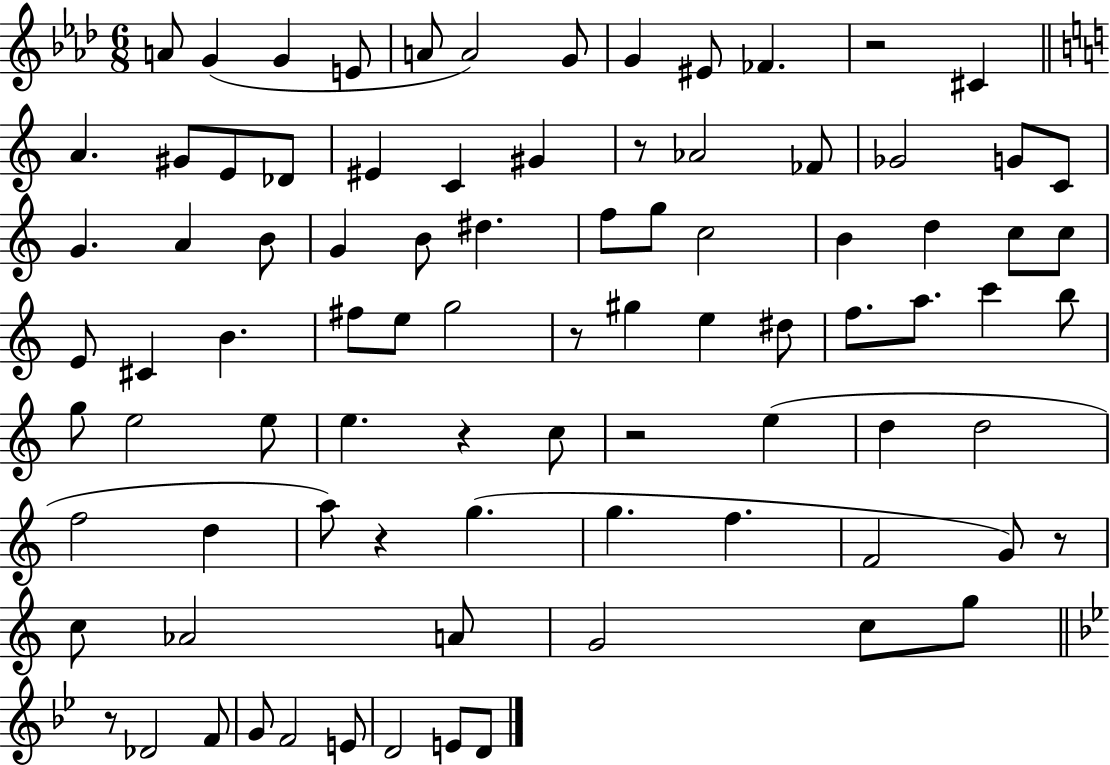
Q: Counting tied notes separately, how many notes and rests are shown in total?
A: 87